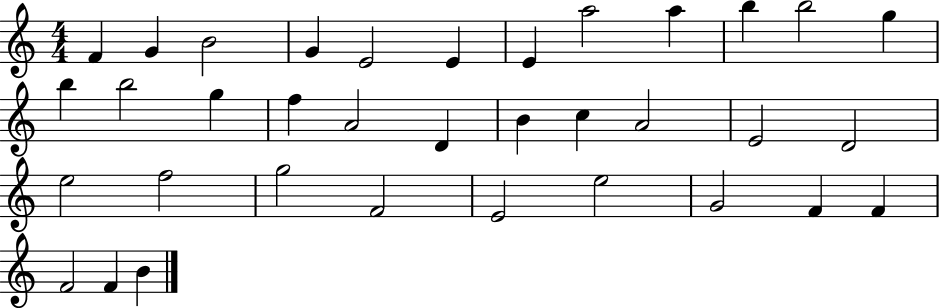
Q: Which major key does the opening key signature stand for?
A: C major